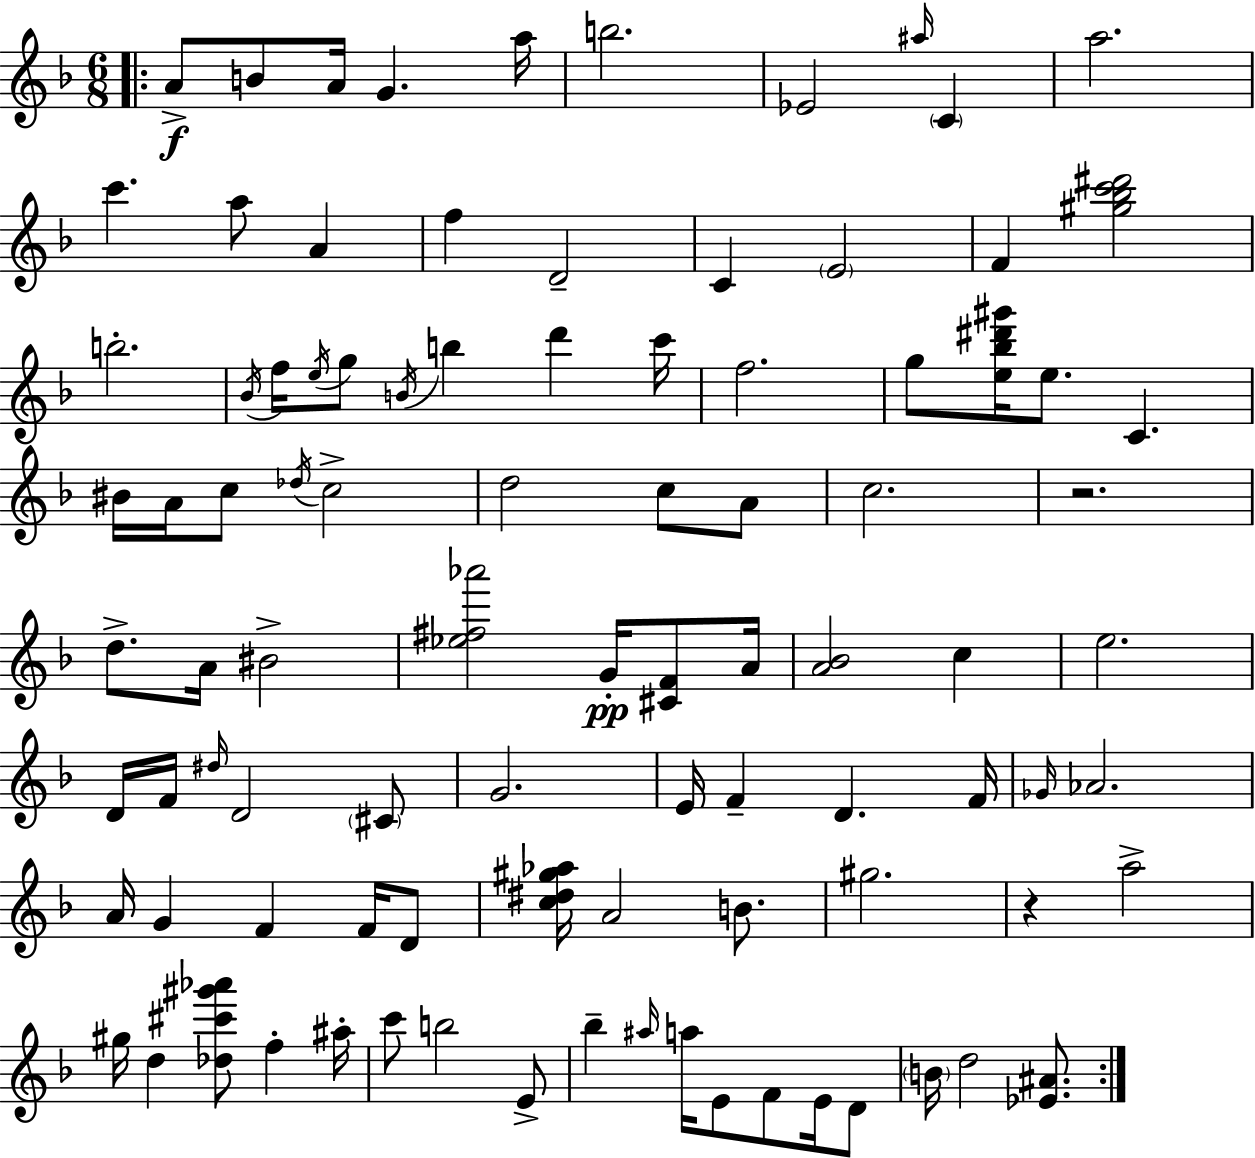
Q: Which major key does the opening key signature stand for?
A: F major